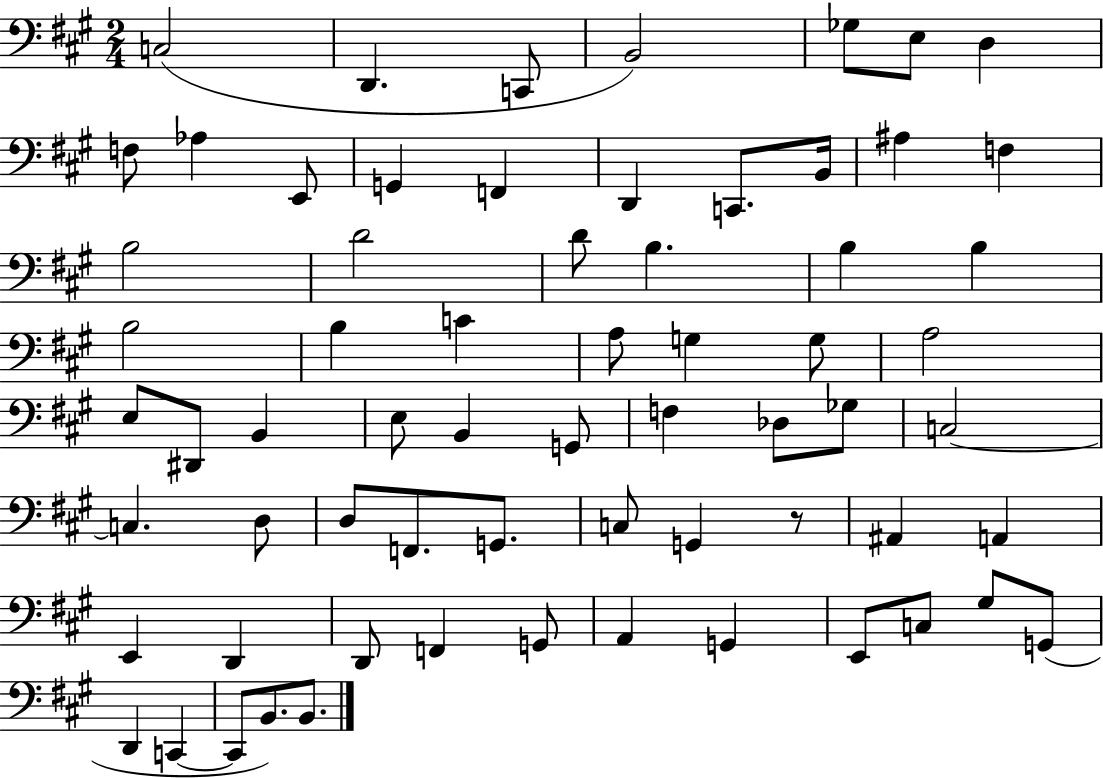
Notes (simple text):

C3/h D2/q. C2/e B2/h Gb3/e E3/e D3/q F3/e Ab3/q E2/e G2/q F2/q D2/q C2/e. B2/s A#3/q F3/q B3/h D4/h D4/e B3/q. B3/q B3/q B3/h B3/q C4/q A3/e G3/q G3/e A3/h E3/e D#2/e B2/q E3/e B2/q G2/e F3/q Db3/e Gb3/e C3/h C3/q. D3/e D3/e F2/e. G2/e. C3/e G2/q R/e A#2/q A2/q E2/q D2/q D2/e F2/q G2/e A2/q G2/q E2/e C3/e G#3/e G2/e D2/q C2/q C2/e B2/e. B2/e.